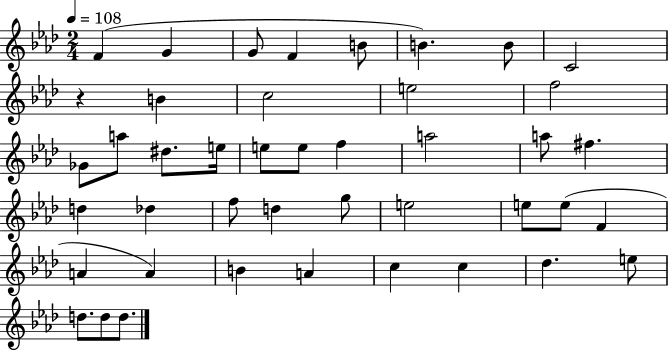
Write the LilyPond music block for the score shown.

{
  \clef treble
  \numericTimeSignature
  \time 2/4
  \key aes \major
  \tempo 4 = 108
  f'4( g'4 | g'8 f'4 b'8 | b'4.) b'8 | c'2 | \break r4 b'4 | c''2 | e''2 | f''2 | \break ges'8 a''8 dis''8. e''16 | e''8 e''8 f''4 | a''2 | a''8 fis''4. | \break d''4 des''4 | f''8 d''4 g''8 | e''2 | e''8 e''8( f'4 | \break a'4 a'4) | b'4 a'4 | c''4 c''4 | des''4. e''8 | \break d''8. d''8 d''8. | \bar "|."
}